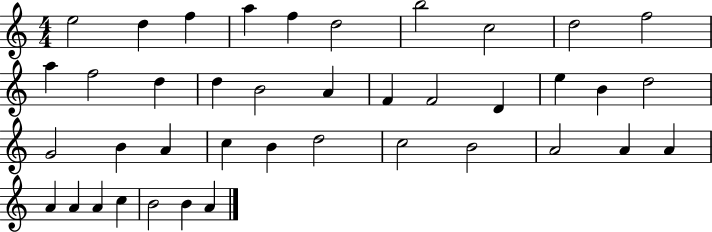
E5/h D5/q F5/q A5/q F5/q D5/h B5/h C5/h D5/h F5/h A5/q F5/h D5/q D5/q B4/h A4/q F4/q F4/h D4/q E5/q B4/q D5/h G4/h B4/q A4/q C5/q B4/q D5/h C5/h B4/h A4/h A4/q A4/q A4/q A4/q A4/q C5/q B4/h B4/q A4/q